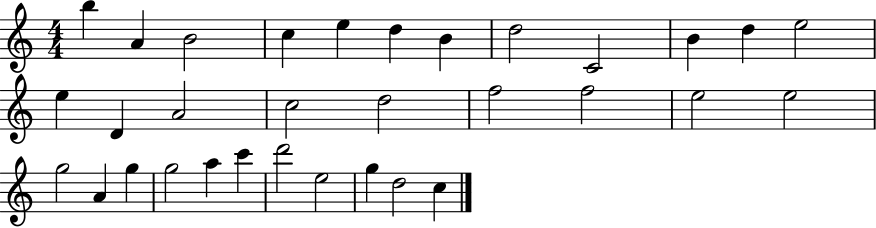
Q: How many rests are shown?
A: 0